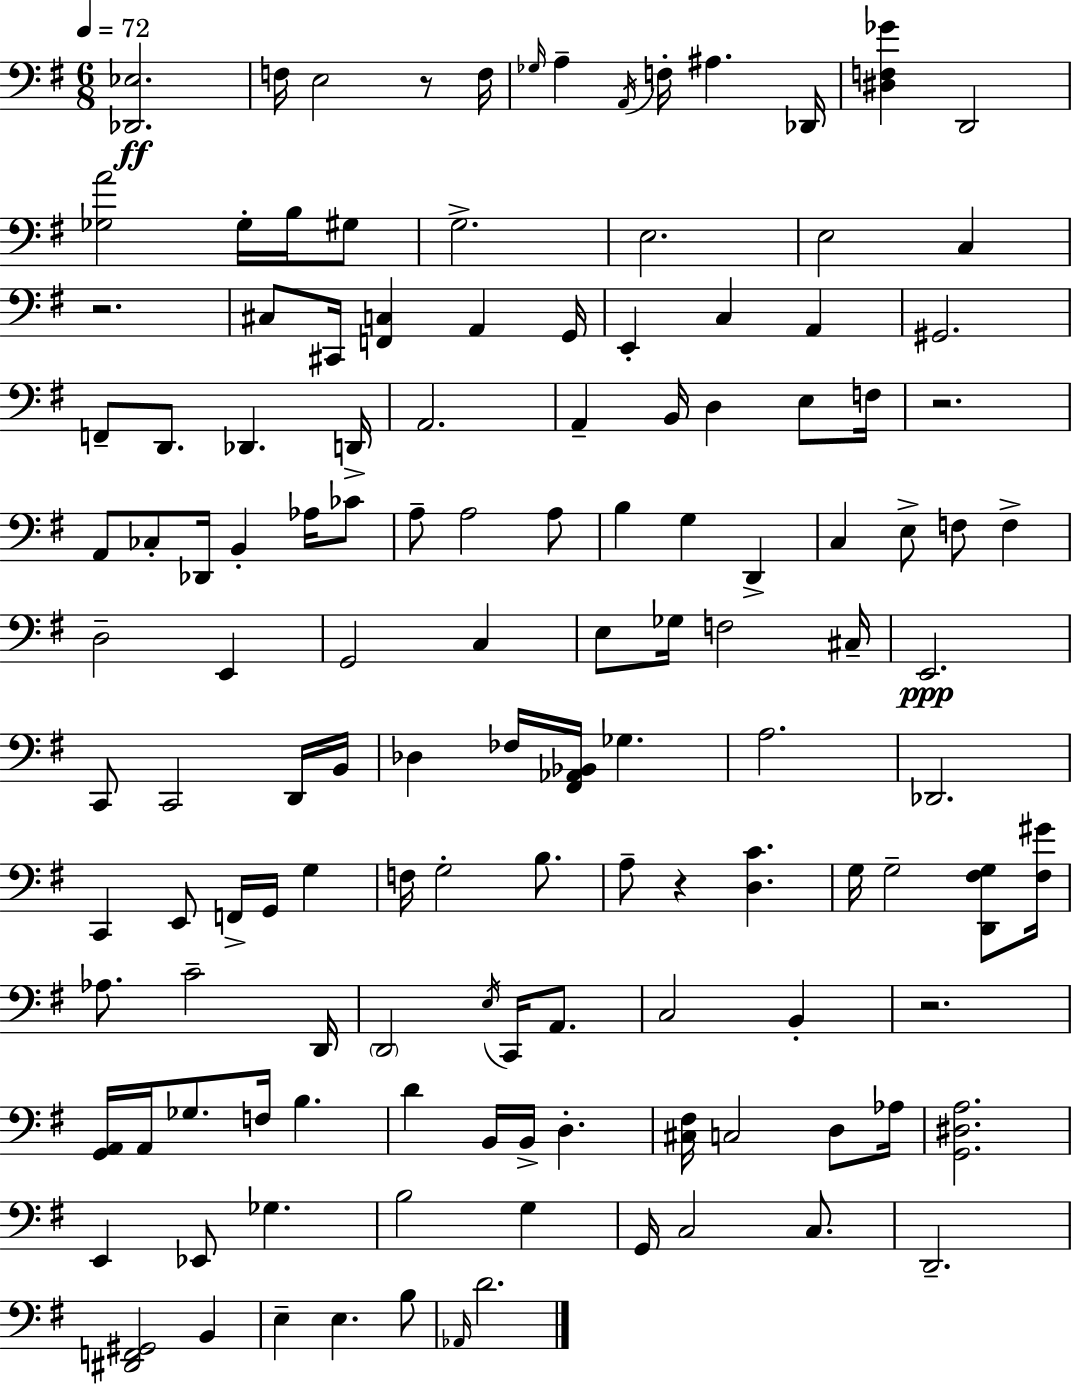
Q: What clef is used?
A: bass